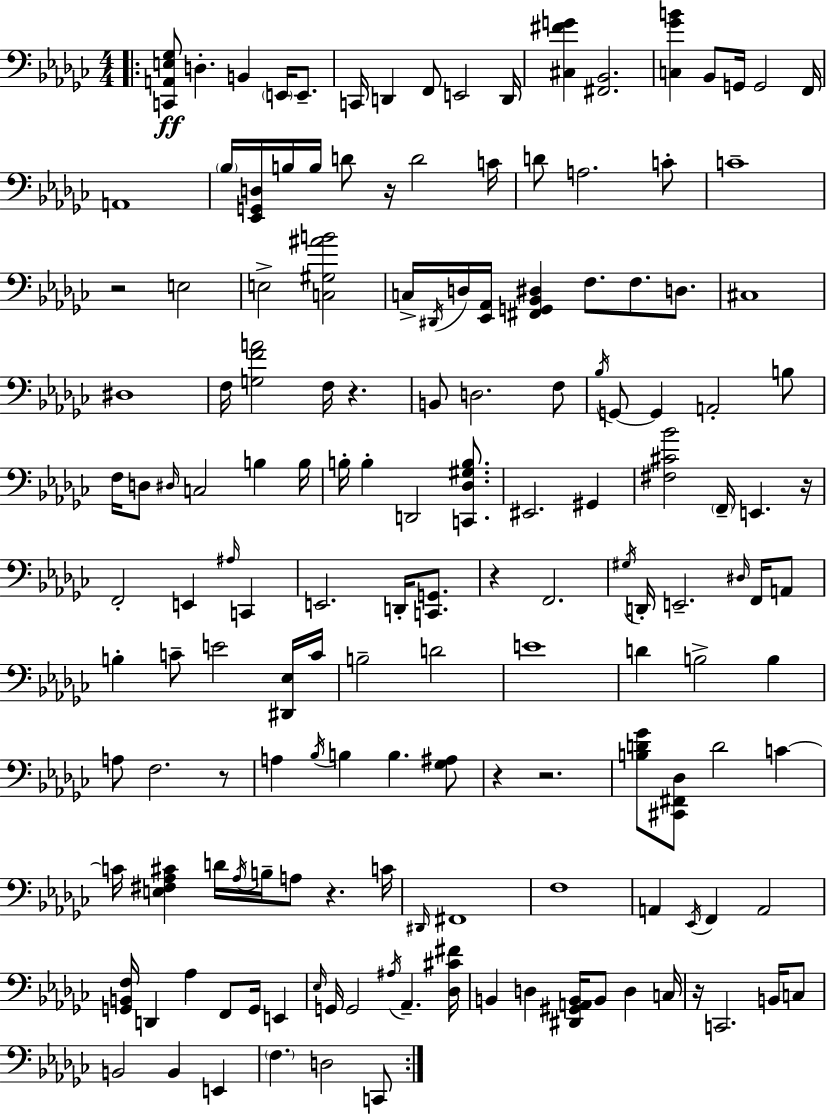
{
  \clef bass
  \numericTimeSignature
  \time 4/4
  \key ees \minor
  \repeat volta 2 { \bar ".|:" <c, a, e ges>8\ff d4.-. b,4 \parenthesize e,16 e,8.-- | c,16 d,4 f,8 e,2 d,16 | <cis fis' g'>4 <fis, bes,>2. | <c ges' b'>4 bes,8 g,16 g,2 f,16 | \break a,1 | \parenthesize bes16 <ees, g, d>16 b16 b16 d'8 r16 d'2 c'16 | d'8 a2. c'8-. | c'1-- | \break r2 e2 | e2-> <c gis ais' b'>2 | c16-> \acciaccatura { dis,16 } d16 <ees, aes,>16 <fis, g, bes, dis>4 f8. f8. d8. | cis1 | \break dis1 | f16 <g f' a'>2 f16 r4. | b,8 d2. f8 | \acciaccatura { bes16 } g,8~ g,4 a,2-. b8 | \break f16 d8 \grace { dis16 } c2 b4 b16 | b16-. b4-. d,2 <c, des gis b>8. | eis,2. gis,4 | <fis cis' bes'>2 \parenthesize f,16-- e,4. r16 | \break f,2-. e,4 \grace { ais16 } c,4 | e,2. d,16-. <c, g,>8. | r4 f,2. | \acciaccatura { gis16 } d,16-. e,2.-- \grace { dis16 } f,16 a,8 | \break b4-. c'8-- e'2 <dis, ees>16 c'16 | b2-- d'2 | e'1 | d'4 b2-> b4 | \break a8 f2. r8 | a4 \acciaccatura { bes16 } b4 b4. <ges ais>8 | r4 r2. | <b d' ges'>8 <cis, fis, des>8 d'2 c'4~ | \break c'16 <e fis aes cis'>4 d'16 \acciaccatura { aes16 } b16-- a8 r4. c'16 | \grace { dis,16 } fis,1 | f1 | a,4 \acciaccatura { ees,16 } f,4 a,2 | \break <g, b, f>16 d,4 aes4 f,8 g,16 e,4 | \grace { ees16 } g,16 g,2 \acciaccatura { ais16 } aes,4.-- <des cis' fis'>16 | b,4 d4 <dis, gis, a, b,>16 b,8 d4 c16 | r16 c,2. b,16 c8 | \break b,2 b,4 e,4 | \parenthesize f4. d2 c,8 | }
}